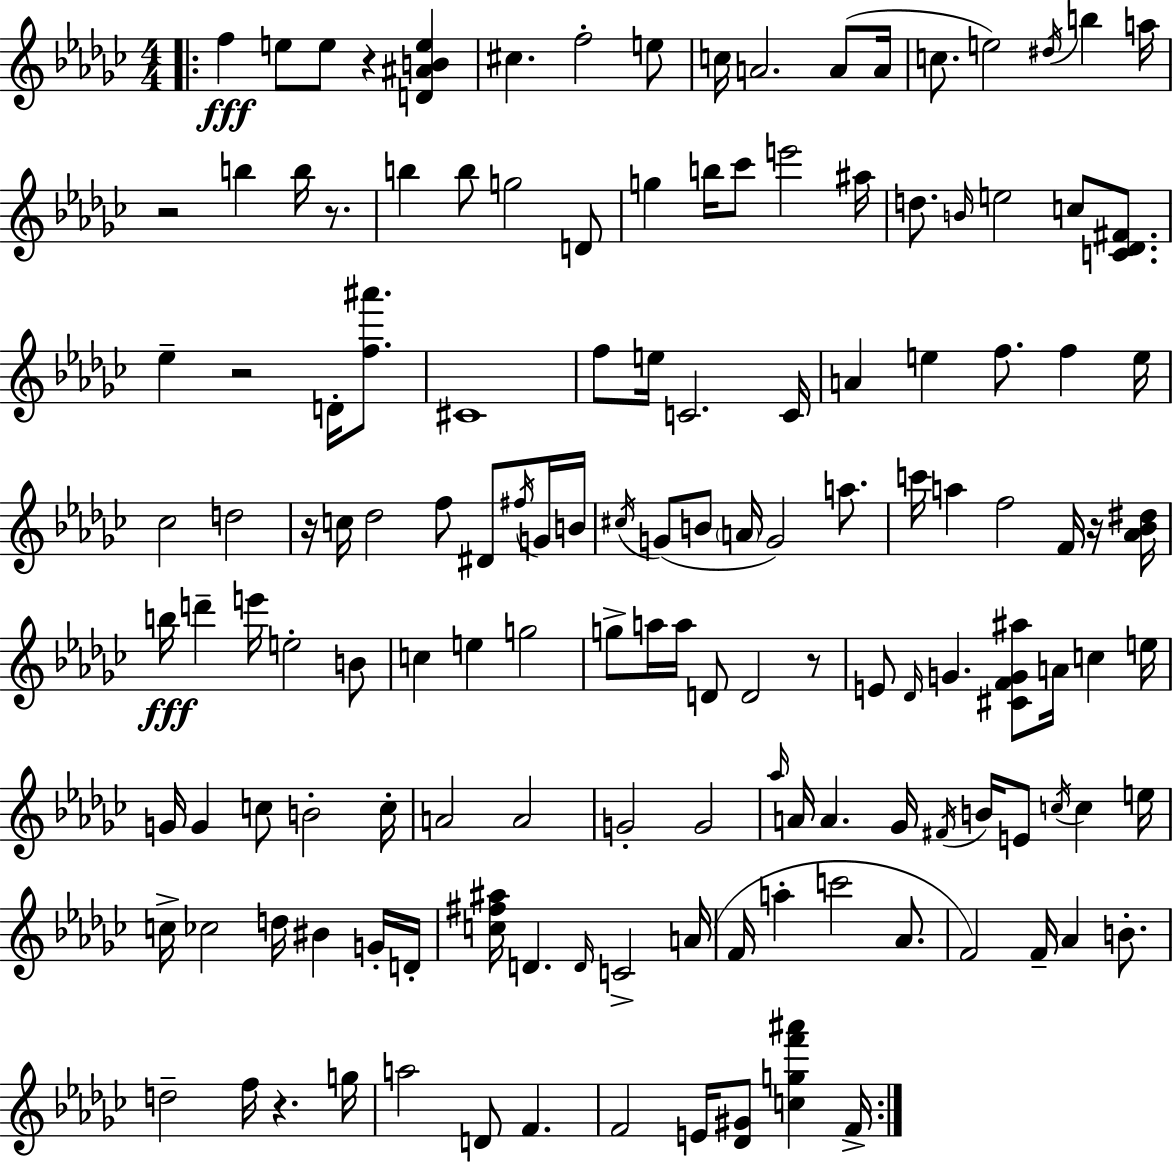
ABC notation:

X:1
T:
M:4/4
L:1/8
K:Ebm
|: !fff!f2 =e =e z2 [=D^A=B=e]2 | ^c3 .f4 =e | =c/2 =A6 (=A =A/2 | =c3/2 =e4) {/^d/2} =b2 =a/2 |
z4 =b2 =b/2 z3/2 | =b2 =b =g4 =D | =g2 =b/2 c' =e'4 ^a/2 | =d3/2 {=B/2} =e4 =c [=C_D^F]3/2 |
!tenuto!e2 z4 .=D/2 [f^a']3/2 | ^C8 | f =e/2 =C6 =C/2 | =A2 =e2 f3/2 f2 =e/2 |
c4 =d4 | z/2 =c/2 d4 f ^D {/^f/2} =G/2 =B/2 | {/^c/2} (=G =B =A/2 =G4) =a3/2 | =c'/2 =a2 f4 F/2 z/2 [_AB^d]/2 |
!fff!=b/2 !tenuto!=d'2 =e'/2 .=e4 =B | =c2 =e2 =g4 | !accent!=g =a/2 =a/2 =D =D4 z | =E {D/2} =G3 [^CF=G^a] =A/2 =c2 =e/2 |
=G/2 =G2 =c .=B4 .=c/2 | =A4 =A4 | .=G4 =G4 | {a/2} =A/2 =A3 G/2 {/^F/2} =B/2 =E {/=c/2} =c2 =e/2 |
!accent!=c/2 _c4 =d/2 ^B2 .=G/2 .=D/2 | [=c^f^a]/2 =D3 {=D/2} !accent!=C4 (=A/2 | F/2 .=a2 =c'4 _A3/2 | F4) !tenuto!F/2 A2 .=B3/2 |
!tenuto!=d4 f/2 z3 =g/2 | =a4 =D F3 | F4 =E/2 [D^G] [=c=gf'^a']2 !accent!F/2 :|